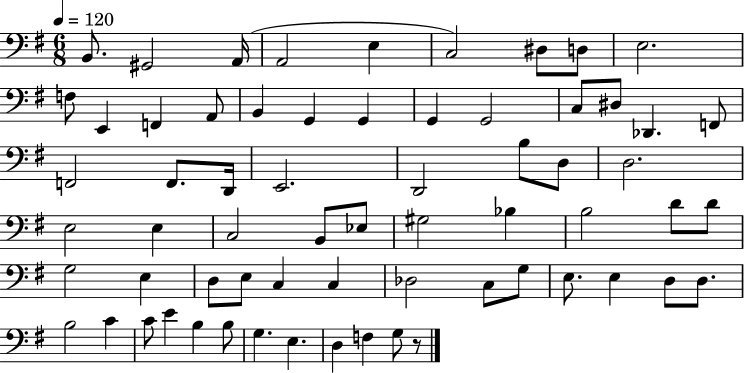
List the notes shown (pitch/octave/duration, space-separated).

B2/e. G#2/h A2/s A2/h E3/q C3/h D#3/e D3/e E3/h. F3/e E2/q F2/q A2/e B2/q G2/q G2/q G2/q G2/h C3/e D#3/e Db2/q. F2/e F2/h F2/e. D2/s E2/h. D2/h B3/e D3/e D3/h. E3/h E3/q C3/h B2/e Eb3/e G#3/h Bb3/q B3/h D4/e D4/e G3/h E3/q D3/e E3/e C3/q C3/q Db3/h C3/e G3/e E3/e. E3/q D3/e D3/e. B3/h C4/q C4/e E4/q B3/q B3/e G3/q. E3/q. D3/q F3/q G3/e R/e